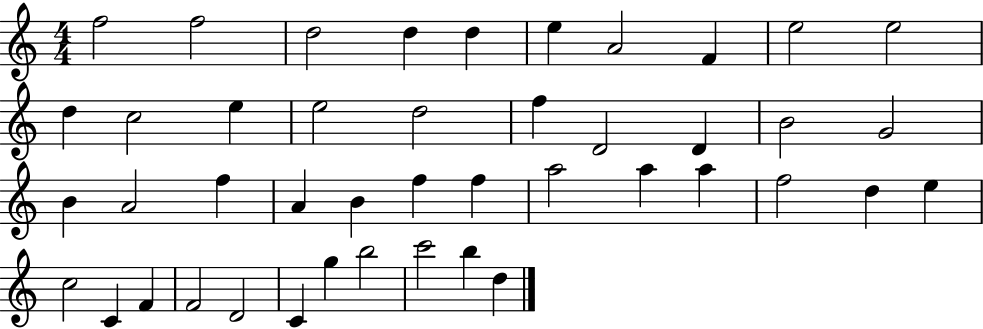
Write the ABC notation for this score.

X:1
T:
M:4/4
L:1/8
K:C
f4 f4 | d4 d2 d2 | e2 A4 F2 | e4 e4 |
d2 c4 e2 | e4 d4 | f2 D4 D2 | B4 G4 |
B2 A4 f2 | A2 B2 f2 f2 | a4 a2 a2 | f4 d2 e2 |
c4 C2 F2 | F4 D4 | C2 g2 b4 | c'4 b2 d2 |]